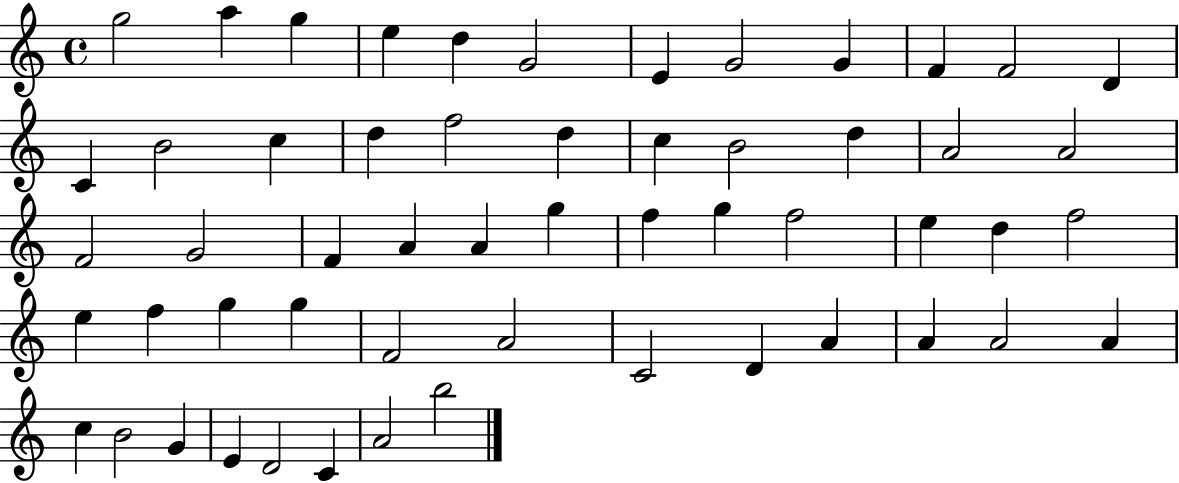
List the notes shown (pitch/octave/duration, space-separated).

G5/h A5/q G5/q E5/q D5/q G4/h E4/q G4/h G4/q F4/q F4/h D4/q C4/q B4/h C5/q D5/q F5/h D5/q C5/q B4/h D5/q A4/h A4/h F4/h G4/h F4/q A4/q A4/q G5/q F5/q G5/q F5/h E5/q D5/q F5/h E5/q F5/q G5/q G5/q F4/h A4/h C4/h D4/q A4/q A4/q A4/h A4/q C5/q B4/h G4/q E4/q D4/h C4/q A4/h B5/h